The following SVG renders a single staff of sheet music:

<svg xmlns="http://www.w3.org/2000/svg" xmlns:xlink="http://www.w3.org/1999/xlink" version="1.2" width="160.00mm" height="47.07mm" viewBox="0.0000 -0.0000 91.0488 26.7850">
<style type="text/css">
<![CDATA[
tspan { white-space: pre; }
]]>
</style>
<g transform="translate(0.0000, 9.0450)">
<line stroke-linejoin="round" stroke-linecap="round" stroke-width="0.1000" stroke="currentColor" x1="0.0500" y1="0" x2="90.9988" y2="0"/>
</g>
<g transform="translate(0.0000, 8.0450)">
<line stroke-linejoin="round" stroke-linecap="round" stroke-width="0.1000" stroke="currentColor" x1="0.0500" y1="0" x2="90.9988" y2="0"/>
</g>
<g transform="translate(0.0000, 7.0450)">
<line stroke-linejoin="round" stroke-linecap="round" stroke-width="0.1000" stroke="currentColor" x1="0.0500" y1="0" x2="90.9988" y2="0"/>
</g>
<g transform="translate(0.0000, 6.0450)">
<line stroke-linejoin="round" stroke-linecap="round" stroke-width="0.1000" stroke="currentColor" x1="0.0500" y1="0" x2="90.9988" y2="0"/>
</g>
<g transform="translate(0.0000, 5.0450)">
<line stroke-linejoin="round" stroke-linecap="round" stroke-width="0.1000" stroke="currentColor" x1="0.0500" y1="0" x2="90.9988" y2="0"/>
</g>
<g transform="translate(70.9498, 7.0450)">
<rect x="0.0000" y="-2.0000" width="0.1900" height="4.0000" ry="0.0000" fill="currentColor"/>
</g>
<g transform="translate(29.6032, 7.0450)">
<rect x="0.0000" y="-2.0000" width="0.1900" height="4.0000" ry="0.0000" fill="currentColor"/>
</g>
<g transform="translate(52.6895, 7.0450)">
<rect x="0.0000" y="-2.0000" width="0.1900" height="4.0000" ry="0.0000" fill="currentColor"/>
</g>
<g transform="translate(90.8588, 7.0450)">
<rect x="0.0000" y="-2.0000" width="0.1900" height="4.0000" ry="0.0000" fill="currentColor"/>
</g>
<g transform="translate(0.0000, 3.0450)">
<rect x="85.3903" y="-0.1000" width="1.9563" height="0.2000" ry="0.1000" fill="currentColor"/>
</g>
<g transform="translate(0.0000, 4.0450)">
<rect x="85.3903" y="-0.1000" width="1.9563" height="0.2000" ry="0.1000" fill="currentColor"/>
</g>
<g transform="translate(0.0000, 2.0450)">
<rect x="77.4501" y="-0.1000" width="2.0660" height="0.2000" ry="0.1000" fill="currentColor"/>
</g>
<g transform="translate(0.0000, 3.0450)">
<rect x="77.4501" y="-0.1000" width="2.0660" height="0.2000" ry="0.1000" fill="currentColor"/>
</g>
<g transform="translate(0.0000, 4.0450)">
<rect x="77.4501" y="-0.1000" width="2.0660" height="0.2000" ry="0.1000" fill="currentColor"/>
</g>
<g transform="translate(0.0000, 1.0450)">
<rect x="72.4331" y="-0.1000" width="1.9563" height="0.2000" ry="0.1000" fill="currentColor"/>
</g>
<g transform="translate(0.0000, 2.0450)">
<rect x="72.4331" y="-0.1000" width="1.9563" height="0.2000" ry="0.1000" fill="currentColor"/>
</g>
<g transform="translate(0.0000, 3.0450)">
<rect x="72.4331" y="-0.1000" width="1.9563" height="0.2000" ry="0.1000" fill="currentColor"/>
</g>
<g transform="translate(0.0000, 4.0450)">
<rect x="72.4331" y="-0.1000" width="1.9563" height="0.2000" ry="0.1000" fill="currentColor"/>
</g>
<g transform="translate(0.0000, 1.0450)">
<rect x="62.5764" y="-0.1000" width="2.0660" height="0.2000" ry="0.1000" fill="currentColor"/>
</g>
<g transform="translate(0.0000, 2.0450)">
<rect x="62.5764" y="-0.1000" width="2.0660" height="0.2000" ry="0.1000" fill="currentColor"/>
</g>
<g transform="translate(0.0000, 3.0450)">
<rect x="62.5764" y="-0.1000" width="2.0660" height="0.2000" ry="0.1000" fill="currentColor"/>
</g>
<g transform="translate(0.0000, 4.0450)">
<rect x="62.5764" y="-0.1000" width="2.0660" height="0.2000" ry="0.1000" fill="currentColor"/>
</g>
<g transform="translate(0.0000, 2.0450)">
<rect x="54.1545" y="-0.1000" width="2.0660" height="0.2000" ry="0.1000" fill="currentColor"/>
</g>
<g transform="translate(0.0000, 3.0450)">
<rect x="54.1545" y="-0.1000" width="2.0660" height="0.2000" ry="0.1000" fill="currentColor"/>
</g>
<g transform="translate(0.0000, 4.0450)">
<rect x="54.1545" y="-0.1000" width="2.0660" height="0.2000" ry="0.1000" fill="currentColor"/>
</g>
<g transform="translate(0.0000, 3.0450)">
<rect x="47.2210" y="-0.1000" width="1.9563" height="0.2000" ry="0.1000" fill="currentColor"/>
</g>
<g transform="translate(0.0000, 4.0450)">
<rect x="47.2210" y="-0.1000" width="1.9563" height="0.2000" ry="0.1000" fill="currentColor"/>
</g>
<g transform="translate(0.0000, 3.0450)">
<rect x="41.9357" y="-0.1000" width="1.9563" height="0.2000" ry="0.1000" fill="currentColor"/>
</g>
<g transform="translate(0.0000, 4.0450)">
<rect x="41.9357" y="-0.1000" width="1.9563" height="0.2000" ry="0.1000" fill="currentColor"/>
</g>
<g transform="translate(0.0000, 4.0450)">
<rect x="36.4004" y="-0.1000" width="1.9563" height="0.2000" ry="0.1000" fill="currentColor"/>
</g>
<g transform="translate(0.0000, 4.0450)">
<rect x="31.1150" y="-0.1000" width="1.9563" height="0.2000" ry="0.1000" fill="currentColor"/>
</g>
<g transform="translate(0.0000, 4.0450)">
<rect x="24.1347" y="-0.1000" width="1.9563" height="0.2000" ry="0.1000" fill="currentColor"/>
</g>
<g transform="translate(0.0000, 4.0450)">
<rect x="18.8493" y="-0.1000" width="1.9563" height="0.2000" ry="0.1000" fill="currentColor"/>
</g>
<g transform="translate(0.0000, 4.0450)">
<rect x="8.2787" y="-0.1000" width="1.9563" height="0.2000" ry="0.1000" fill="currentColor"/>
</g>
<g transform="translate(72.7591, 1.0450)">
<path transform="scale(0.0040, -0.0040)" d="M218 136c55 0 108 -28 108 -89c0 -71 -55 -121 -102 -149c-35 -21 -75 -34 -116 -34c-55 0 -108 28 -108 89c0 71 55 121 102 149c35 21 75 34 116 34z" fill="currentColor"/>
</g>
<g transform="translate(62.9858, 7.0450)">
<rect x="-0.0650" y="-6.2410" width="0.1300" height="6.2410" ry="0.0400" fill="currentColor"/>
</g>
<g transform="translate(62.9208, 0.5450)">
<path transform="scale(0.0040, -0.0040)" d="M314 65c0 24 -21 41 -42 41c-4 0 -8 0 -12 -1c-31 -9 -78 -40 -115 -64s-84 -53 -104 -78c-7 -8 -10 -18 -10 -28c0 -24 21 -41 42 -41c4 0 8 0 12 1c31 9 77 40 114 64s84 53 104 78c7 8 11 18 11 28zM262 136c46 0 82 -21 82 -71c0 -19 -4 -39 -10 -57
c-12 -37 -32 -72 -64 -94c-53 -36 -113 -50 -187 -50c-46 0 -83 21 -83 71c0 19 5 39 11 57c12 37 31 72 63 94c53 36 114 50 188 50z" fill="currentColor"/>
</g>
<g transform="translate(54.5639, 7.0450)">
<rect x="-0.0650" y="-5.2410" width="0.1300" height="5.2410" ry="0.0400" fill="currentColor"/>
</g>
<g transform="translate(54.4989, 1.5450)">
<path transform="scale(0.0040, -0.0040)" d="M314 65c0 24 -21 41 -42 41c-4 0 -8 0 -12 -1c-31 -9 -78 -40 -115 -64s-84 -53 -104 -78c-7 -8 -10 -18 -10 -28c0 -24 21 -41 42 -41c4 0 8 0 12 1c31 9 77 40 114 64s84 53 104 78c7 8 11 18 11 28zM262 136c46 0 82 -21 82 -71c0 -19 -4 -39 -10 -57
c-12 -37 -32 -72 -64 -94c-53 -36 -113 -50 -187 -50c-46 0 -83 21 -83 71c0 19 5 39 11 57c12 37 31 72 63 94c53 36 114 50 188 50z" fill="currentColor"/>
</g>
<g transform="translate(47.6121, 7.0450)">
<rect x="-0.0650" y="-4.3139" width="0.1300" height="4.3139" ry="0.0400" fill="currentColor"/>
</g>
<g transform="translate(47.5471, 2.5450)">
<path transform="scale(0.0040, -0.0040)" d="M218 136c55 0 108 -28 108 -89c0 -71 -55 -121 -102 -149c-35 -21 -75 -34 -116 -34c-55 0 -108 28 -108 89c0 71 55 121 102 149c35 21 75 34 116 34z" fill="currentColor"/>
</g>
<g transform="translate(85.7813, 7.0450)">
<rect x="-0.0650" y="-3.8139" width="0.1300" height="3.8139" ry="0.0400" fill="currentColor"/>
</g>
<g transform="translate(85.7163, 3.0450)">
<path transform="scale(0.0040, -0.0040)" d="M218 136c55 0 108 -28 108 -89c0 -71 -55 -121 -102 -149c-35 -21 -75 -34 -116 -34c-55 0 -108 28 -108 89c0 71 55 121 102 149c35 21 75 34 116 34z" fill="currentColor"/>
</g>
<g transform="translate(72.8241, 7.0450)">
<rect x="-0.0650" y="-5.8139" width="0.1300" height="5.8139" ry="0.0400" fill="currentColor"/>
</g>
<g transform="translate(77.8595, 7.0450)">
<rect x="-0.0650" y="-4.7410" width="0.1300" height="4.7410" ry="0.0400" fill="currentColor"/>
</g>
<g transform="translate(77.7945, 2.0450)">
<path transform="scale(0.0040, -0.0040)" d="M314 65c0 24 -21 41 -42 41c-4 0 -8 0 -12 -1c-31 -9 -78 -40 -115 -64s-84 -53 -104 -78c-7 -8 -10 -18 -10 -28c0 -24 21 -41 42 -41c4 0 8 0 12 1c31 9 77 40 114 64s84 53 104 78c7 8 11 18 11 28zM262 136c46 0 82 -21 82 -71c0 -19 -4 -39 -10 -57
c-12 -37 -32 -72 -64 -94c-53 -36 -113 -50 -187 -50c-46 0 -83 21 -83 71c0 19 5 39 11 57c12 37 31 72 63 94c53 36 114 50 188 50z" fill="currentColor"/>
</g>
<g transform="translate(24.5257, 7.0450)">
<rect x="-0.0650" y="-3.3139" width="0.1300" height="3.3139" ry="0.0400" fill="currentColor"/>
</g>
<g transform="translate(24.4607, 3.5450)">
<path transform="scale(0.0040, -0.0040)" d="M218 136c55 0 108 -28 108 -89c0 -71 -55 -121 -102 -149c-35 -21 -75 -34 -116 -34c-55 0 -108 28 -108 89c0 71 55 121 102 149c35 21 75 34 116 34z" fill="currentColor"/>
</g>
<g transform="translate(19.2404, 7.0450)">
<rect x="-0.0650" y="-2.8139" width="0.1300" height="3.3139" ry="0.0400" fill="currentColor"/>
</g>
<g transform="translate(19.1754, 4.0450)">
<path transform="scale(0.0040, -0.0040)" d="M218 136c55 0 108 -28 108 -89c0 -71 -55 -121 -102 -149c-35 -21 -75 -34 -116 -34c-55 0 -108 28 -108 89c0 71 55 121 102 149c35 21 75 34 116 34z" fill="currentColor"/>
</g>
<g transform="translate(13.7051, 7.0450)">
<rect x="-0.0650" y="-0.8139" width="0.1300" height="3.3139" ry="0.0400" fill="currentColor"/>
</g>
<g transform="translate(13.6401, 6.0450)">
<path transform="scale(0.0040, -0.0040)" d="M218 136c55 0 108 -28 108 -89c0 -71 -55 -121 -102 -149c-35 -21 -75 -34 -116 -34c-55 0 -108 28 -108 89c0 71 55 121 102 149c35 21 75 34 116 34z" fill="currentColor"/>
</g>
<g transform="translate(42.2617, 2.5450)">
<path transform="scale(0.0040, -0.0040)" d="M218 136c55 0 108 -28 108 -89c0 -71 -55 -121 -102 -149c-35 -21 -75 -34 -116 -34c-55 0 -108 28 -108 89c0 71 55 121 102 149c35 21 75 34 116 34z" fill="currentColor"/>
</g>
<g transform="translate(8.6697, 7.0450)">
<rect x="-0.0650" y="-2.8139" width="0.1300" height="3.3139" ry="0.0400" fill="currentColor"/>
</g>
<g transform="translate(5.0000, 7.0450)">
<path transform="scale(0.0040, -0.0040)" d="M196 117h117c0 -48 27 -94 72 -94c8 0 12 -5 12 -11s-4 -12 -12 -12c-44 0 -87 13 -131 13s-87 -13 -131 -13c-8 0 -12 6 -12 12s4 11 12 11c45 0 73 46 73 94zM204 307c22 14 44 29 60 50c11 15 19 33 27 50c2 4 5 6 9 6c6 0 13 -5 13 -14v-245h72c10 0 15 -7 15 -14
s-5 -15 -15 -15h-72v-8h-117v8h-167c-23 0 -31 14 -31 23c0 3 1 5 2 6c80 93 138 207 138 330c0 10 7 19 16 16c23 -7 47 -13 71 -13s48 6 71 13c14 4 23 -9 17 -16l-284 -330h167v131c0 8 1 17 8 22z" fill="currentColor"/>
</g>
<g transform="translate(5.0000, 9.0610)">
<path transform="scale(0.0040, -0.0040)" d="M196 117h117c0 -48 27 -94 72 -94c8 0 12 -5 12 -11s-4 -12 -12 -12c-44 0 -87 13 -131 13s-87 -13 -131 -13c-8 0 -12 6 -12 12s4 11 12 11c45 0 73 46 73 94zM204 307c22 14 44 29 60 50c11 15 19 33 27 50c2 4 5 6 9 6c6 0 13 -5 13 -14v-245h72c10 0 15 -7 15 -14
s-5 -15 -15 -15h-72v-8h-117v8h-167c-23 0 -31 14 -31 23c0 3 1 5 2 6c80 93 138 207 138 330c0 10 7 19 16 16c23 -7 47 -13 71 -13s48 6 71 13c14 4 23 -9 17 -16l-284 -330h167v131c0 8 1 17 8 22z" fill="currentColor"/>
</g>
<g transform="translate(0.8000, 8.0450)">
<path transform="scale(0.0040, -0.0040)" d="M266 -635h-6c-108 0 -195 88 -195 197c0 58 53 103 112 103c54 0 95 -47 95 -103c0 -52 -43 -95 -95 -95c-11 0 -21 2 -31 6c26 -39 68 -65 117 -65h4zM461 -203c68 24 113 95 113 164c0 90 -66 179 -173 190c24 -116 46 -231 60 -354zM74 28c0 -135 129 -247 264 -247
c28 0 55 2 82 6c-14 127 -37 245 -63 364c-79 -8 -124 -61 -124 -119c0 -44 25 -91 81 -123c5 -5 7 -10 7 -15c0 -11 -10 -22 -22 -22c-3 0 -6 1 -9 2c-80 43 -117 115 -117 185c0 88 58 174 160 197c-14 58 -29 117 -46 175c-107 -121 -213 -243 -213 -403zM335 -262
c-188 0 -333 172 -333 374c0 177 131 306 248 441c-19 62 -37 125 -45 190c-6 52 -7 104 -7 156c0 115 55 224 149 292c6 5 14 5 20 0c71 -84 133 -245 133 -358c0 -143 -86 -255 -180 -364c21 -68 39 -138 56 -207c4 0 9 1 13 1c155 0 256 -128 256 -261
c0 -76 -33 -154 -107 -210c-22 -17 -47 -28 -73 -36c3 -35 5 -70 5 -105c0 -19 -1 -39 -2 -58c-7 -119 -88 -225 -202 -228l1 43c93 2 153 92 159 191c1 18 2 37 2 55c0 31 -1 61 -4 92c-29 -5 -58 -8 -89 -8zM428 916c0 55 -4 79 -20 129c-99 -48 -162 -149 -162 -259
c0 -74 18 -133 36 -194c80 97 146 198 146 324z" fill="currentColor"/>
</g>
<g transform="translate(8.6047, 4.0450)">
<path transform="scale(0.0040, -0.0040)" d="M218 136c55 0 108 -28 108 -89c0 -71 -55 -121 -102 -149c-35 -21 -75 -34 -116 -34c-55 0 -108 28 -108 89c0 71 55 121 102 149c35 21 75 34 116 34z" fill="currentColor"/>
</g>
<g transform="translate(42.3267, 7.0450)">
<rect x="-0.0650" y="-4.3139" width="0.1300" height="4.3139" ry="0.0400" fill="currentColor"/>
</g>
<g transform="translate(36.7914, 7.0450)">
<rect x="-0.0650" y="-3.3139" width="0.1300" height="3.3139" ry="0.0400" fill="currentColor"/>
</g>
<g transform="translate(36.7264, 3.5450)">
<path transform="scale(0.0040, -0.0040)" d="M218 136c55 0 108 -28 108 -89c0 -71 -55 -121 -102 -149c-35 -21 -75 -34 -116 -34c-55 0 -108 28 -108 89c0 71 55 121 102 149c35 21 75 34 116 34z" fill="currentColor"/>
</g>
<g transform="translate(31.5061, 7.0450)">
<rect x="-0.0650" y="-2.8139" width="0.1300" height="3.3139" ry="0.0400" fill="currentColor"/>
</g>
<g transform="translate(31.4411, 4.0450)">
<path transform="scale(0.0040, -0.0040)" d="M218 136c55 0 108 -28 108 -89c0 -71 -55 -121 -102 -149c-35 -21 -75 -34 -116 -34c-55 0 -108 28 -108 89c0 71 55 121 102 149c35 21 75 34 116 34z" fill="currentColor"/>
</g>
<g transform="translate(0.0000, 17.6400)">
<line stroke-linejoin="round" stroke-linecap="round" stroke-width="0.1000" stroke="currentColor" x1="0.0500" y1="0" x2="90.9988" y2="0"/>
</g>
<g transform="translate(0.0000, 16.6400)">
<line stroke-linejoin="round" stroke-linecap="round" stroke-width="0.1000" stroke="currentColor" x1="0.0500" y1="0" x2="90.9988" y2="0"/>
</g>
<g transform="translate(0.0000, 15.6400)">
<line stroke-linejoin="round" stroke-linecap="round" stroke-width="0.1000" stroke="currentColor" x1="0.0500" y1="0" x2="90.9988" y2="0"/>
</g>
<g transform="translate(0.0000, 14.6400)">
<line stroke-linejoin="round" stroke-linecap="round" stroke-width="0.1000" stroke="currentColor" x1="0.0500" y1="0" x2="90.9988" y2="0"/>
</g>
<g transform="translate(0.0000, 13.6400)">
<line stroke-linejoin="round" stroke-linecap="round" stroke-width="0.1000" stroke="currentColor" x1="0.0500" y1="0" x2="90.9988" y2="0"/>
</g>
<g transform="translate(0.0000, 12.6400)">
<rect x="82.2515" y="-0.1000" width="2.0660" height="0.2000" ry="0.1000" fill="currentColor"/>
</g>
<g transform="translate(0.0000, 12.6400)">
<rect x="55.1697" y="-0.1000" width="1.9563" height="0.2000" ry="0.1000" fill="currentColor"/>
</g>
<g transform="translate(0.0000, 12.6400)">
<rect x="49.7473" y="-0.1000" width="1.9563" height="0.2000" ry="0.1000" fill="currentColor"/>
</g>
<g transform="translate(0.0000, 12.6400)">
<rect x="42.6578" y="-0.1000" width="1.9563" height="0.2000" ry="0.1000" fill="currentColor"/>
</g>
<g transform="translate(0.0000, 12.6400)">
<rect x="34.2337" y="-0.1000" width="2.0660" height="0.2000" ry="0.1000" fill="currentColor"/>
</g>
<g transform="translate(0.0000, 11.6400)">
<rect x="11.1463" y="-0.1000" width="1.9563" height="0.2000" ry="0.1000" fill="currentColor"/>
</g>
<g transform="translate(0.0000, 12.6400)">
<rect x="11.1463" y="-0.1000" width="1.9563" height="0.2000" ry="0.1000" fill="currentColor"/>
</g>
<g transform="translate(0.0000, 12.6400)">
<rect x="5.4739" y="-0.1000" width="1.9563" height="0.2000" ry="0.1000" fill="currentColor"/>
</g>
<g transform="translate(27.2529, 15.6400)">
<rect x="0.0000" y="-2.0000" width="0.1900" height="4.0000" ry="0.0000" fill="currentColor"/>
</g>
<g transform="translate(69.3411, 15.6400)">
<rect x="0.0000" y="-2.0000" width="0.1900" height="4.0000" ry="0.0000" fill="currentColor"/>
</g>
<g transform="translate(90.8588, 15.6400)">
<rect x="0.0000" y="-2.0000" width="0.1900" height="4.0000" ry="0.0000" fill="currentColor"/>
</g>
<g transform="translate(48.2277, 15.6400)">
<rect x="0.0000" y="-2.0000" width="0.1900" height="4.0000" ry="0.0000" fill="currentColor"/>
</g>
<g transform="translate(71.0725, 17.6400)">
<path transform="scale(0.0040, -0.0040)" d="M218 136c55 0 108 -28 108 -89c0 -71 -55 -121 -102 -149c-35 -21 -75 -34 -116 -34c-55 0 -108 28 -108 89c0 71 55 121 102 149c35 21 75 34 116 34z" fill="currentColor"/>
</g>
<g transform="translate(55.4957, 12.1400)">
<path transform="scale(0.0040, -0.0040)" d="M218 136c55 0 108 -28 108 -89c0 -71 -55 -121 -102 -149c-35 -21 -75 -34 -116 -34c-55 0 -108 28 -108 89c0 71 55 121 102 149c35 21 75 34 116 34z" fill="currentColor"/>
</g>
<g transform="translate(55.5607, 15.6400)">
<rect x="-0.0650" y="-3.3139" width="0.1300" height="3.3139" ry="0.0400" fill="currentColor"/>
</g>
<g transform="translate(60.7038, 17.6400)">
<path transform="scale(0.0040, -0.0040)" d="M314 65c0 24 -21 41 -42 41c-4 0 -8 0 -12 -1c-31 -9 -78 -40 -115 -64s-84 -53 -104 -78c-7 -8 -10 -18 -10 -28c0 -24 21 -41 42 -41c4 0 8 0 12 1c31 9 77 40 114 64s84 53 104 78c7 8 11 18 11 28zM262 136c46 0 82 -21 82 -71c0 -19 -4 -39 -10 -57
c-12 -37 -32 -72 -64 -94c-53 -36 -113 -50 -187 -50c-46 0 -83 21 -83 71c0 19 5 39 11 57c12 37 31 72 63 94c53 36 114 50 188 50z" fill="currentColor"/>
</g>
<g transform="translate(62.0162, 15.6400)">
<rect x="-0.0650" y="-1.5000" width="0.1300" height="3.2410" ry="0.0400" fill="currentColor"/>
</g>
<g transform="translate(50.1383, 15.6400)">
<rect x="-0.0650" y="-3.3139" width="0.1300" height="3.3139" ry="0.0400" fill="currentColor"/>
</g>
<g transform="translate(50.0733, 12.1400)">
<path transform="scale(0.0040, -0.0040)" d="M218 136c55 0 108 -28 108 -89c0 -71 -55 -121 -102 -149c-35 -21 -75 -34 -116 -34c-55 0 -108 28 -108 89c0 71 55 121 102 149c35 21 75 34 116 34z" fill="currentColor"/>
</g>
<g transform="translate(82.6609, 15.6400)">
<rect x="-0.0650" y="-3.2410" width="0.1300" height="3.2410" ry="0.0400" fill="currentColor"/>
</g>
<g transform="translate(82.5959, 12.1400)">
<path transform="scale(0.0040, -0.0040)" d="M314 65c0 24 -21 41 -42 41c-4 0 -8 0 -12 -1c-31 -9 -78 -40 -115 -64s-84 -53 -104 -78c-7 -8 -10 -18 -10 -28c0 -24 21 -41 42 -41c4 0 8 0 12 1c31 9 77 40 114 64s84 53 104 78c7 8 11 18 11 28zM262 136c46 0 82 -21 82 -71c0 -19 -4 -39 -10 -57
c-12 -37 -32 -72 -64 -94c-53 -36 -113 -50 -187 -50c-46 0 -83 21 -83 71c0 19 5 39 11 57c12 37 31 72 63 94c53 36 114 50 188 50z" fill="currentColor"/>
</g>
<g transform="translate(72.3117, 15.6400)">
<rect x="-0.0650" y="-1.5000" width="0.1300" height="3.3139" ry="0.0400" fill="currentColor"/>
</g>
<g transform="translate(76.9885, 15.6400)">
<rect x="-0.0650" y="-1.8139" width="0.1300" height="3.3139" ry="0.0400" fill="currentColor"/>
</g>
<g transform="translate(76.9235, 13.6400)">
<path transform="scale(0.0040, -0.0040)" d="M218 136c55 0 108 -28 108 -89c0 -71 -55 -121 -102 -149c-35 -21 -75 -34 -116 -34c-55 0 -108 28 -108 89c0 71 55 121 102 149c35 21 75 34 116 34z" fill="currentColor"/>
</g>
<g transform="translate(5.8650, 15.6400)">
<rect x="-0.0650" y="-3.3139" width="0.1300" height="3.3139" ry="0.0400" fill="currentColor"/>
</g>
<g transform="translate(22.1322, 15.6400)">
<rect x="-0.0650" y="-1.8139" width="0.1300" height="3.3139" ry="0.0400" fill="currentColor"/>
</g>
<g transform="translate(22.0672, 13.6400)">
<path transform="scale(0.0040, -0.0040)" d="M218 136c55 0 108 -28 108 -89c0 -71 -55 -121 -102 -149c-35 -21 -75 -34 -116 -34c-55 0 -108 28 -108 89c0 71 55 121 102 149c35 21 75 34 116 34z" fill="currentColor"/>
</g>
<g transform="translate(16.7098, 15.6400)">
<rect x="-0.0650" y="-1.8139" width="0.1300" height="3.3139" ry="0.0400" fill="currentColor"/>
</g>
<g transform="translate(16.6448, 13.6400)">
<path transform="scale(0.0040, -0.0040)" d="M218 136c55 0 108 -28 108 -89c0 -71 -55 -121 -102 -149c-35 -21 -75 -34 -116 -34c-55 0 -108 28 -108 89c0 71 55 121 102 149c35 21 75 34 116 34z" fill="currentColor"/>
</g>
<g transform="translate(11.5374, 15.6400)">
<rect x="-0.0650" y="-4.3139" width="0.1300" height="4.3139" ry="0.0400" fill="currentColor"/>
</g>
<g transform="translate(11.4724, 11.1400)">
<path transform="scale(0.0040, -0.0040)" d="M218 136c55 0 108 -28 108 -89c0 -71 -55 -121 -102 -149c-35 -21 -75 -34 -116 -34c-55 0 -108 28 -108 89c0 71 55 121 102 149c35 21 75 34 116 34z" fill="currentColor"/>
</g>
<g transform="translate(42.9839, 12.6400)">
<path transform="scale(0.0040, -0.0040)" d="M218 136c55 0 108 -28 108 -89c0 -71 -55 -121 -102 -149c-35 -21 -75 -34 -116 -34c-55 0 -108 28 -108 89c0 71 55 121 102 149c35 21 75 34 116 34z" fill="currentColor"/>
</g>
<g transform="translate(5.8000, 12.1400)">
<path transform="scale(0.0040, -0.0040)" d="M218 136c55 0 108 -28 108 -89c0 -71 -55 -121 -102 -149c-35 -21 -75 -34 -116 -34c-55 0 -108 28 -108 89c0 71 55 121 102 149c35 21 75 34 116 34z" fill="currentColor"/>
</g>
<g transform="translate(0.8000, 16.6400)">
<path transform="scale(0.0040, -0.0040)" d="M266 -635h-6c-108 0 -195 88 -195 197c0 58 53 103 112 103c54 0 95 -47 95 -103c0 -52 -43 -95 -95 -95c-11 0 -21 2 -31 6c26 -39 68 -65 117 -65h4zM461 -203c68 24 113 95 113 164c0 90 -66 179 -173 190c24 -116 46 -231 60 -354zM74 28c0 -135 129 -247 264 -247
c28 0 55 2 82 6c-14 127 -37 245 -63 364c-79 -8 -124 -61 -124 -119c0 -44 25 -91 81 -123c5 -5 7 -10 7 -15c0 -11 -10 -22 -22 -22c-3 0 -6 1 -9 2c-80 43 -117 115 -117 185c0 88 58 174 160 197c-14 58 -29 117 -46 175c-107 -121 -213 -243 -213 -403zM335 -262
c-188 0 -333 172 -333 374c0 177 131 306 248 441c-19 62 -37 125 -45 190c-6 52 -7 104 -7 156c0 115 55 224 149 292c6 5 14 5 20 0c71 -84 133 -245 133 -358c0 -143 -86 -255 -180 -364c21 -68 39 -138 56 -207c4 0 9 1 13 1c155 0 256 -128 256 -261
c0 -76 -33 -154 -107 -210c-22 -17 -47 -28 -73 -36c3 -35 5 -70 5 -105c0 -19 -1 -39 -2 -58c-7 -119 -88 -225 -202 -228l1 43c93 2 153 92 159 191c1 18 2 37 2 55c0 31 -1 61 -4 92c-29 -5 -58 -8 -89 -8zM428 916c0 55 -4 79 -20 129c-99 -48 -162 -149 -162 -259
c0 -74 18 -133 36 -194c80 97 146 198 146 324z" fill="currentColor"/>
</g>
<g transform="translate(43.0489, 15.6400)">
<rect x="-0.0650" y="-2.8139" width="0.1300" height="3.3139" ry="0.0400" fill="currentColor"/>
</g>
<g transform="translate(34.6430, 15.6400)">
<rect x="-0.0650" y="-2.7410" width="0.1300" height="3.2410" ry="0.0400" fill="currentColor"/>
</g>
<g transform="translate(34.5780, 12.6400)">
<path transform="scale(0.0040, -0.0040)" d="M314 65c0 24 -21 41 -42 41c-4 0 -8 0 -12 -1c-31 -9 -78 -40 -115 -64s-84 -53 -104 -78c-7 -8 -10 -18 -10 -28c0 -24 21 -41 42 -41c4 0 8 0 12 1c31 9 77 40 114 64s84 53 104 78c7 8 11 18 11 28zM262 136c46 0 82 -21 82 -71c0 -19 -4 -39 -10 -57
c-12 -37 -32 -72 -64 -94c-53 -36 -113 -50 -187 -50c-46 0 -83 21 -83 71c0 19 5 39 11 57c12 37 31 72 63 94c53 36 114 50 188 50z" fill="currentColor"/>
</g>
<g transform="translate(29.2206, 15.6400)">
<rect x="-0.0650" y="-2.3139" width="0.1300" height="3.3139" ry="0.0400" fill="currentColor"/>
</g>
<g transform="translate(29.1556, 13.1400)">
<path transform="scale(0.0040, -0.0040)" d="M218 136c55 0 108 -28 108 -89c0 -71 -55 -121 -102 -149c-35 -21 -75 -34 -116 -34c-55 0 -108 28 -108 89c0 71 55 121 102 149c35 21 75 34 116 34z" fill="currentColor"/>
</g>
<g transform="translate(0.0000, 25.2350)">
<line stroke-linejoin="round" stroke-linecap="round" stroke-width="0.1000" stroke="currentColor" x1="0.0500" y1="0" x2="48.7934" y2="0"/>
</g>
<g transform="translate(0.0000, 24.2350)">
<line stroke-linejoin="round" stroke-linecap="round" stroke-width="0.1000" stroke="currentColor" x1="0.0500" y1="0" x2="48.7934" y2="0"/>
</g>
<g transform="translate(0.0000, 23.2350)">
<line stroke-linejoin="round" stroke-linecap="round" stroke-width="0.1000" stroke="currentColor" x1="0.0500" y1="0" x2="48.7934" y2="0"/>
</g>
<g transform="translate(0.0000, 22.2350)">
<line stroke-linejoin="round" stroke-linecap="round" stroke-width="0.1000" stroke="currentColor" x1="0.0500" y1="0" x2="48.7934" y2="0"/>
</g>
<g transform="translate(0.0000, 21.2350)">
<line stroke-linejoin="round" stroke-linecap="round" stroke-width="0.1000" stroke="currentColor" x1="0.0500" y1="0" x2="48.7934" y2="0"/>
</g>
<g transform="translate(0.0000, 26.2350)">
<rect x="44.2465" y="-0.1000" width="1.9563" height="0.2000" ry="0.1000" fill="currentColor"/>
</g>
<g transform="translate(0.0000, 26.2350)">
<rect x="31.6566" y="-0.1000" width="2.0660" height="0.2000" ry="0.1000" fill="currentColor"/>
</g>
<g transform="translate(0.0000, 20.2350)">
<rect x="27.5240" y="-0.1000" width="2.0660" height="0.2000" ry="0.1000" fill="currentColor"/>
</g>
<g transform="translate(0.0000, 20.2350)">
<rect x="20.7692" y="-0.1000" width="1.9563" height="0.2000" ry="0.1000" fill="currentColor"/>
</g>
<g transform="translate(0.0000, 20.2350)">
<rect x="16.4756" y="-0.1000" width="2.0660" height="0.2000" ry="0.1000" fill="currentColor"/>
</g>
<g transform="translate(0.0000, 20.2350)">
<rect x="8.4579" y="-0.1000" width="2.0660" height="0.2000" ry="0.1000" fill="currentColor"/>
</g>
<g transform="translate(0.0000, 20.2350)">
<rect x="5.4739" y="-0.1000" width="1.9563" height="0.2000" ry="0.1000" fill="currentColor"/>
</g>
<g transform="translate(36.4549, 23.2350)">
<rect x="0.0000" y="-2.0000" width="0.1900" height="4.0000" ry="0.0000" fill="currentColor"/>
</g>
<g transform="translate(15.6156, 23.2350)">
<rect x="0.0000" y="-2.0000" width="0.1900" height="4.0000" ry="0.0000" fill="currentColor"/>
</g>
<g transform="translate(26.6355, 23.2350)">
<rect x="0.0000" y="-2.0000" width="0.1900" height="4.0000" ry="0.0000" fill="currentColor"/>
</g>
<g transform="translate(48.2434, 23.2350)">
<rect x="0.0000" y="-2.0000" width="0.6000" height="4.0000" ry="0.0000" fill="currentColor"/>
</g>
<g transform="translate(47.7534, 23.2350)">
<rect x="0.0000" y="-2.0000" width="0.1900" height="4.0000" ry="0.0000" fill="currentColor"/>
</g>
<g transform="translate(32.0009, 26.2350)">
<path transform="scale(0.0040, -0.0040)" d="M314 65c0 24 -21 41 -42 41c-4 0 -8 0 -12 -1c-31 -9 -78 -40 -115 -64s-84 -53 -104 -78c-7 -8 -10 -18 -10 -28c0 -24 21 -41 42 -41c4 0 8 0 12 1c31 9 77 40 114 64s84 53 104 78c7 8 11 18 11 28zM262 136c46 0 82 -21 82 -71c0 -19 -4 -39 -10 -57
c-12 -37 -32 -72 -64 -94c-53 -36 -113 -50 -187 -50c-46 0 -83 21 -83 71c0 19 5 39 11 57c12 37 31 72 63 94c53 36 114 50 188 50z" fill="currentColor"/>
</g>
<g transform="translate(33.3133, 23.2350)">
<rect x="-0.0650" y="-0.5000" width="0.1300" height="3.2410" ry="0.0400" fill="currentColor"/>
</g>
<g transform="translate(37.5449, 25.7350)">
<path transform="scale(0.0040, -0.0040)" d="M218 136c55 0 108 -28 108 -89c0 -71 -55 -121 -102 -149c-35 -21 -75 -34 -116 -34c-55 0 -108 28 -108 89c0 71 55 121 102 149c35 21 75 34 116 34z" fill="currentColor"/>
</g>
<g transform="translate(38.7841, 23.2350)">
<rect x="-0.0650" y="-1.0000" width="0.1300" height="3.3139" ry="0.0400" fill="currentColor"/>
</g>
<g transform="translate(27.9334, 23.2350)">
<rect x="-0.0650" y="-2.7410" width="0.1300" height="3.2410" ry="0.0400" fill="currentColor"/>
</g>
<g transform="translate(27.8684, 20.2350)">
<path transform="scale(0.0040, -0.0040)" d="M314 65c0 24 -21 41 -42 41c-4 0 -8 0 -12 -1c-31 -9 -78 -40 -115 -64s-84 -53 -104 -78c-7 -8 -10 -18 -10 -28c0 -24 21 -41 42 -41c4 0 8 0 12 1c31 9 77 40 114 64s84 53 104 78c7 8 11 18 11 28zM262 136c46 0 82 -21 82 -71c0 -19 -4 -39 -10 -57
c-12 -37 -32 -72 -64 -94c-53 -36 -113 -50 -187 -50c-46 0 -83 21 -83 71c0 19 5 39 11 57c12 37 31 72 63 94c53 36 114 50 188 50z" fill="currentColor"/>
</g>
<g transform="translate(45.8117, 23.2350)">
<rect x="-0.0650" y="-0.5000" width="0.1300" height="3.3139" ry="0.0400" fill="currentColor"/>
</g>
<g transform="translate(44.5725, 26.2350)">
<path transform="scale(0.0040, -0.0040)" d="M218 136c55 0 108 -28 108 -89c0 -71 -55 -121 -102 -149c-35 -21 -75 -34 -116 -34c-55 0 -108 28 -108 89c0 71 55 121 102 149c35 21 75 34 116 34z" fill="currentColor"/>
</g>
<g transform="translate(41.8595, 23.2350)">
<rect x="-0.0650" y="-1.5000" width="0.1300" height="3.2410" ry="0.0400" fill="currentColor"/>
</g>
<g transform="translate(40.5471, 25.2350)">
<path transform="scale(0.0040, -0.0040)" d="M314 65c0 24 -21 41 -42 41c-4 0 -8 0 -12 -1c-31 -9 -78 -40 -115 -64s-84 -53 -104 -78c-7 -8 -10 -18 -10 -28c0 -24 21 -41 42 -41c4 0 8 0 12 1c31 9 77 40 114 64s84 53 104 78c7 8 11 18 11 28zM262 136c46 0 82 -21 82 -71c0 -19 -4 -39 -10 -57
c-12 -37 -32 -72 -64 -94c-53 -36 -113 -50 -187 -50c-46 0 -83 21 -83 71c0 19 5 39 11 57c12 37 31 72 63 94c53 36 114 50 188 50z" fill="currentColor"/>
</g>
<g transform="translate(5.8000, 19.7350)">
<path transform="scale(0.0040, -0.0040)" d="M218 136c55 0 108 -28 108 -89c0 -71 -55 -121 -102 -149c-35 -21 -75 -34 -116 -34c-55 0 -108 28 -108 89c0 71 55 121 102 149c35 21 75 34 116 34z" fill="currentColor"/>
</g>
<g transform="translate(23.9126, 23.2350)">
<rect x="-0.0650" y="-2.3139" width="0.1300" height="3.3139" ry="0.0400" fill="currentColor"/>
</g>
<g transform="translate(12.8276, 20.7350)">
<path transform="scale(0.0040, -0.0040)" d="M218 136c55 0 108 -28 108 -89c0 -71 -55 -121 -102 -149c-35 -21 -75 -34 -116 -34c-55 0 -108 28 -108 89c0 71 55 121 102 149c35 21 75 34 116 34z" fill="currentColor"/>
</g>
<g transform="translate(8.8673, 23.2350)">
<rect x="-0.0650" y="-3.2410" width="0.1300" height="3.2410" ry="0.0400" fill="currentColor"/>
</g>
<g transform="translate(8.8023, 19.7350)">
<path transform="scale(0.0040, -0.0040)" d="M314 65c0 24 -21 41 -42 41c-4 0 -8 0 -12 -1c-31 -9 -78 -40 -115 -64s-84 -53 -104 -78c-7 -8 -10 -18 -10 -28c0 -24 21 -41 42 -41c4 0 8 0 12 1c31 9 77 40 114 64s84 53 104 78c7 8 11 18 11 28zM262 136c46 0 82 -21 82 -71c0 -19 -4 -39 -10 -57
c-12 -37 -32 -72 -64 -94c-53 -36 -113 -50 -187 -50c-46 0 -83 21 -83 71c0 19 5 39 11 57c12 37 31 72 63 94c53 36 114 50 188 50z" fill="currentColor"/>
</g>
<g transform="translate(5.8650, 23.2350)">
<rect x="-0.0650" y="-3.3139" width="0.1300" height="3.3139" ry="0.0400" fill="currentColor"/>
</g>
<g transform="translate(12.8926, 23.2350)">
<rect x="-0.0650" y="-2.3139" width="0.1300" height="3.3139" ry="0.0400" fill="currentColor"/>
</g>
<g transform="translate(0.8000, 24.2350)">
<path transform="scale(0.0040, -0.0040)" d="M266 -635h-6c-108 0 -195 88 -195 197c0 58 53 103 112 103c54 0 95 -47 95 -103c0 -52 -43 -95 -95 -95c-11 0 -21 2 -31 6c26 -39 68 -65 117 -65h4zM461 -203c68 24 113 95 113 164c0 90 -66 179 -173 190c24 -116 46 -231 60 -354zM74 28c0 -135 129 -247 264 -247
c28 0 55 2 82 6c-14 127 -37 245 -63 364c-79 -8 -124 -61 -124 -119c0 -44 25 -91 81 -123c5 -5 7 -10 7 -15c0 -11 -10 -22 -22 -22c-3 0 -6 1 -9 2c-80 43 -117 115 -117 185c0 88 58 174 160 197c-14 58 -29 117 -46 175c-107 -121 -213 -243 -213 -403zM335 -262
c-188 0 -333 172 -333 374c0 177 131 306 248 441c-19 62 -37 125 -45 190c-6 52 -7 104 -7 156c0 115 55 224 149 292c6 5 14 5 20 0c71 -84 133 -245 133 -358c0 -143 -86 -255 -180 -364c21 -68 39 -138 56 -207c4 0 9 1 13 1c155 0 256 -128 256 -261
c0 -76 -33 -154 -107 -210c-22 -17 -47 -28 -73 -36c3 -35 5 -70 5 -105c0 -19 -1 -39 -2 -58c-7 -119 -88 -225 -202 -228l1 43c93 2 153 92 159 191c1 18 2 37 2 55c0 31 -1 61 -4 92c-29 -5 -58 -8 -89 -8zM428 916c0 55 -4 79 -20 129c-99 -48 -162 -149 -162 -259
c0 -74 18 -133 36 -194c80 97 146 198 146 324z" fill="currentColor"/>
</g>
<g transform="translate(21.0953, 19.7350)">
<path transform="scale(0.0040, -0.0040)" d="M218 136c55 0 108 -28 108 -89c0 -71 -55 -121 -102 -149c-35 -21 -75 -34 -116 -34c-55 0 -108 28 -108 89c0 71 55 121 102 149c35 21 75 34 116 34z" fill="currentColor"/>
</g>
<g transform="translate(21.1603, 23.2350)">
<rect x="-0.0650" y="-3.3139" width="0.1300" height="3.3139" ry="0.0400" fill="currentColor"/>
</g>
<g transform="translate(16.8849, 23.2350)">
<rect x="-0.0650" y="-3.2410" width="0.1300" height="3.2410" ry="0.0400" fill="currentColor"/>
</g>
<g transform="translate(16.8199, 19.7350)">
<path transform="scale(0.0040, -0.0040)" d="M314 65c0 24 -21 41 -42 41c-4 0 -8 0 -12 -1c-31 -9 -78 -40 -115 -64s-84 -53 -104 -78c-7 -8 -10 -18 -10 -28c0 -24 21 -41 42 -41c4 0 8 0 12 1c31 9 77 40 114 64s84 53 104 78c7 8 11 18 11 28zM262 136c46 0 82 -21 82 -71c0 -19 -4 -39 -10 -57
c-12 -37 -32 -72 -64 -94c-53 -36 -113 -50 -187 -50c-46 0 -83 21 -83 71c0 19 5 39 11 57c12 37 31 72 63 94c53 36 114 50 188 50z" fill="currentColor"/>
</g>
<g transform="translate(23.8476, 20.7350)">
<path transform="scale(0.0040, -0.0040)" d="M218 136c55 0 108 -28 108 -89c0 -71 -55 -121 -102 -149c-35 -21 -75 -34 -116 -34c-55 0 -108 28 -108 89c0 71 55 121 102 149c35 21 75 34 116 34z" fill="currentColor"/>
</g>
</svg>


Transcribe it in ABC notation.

X:1
T:
M:4/4
L:1/8
K:C
a2 d2 a2 b2 | a2 b2 d'2 d'2 | f'4 a'4 | g'2 e'4 c'2 |
b2 d'2 f2 f2 | g2 a4 a2 | b2 b2 E4 | E2 f2 b4 |
b2 b4 g2 | b4 b2 g2 | a4 C4 | D2 E4 C2 |]